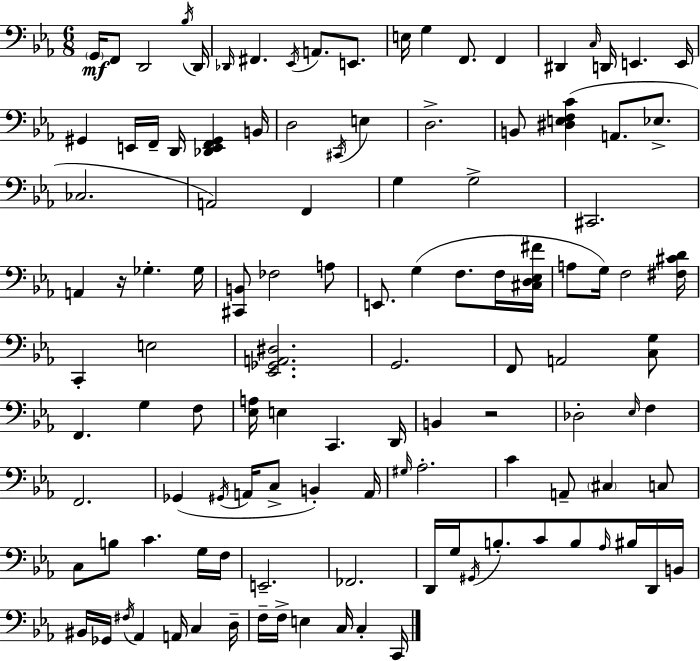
X:1
T:
M:6/8
L:1/8
K:Eb clef=bass
!mf!G,,/2 F,, D,,4 {/B,/2} D,,/2 | {_D,,/2} ^F,,3 {/E,,/2} =A,,3/2 =E,,3/2 | =E,/2 G,2 F,,3/2 F,,2 | ^D,,2 {C,/2} =D,,/2 =E,,3 =E,,/2 |
^G,,2 =E,,/2 !tenuto!F,,/2 D,,/2 [_D,,=E,,F,,^G,,]2 =B,,/2 | D,4 {/^C,,/2} =E,2 | !accent!D,6 | =B,, ([^D,=E,F,C]2 =A,,3/2 !accent!_E,3/2 |
_C,6 | =A,,4) F,,2 | G,2 !accent!G,4 | ^C,,6 |
=A,,2 z/2 ._G,3 _G,/2 | [^C,,=B,,] _F,4 =A, | =E,,3/2 (G,2 F,3/2 F,/2 [^C,D,_E,^F]/2 | =A, G,/2) F,4 [^F,^CD]/2 |
.C,,2 =E,4 | [E,,_G,,=A,,^D,]6 | G,,6 | F,, =A,,4 [C,G,] |
F,,3 G,2 F, | [E,=A,]/2 =E,2 C,,3 D,,/2 | =B,,2 z4 | ._D,4 {E,/2} F,2 |
F,,6 | (_G,,2 {/^G,,/2} =A,,/2 !accent!C, .=B,,2) =A,,/2 | {^G,/2} .A,6 | C2 !tenuto!=A,, ^C,2 =C, |
C, =B, C3 G,/2 F,/2 | !tenuto!=E,,6 | _F,,6 | D,,/2 G,/2 {/^G,,/2} .=B,3/2 C =B, {A,/2} ^B,/2 D,,/2 =B,,/2 |
^B,,/2 _G,,/2 {/^F,/2} A,,2 =A,,/2 C,2 !tenuto!D,/2 | !tenuto!F,/2 !accent!F,/2 =E,2 C,/2 .C,2 C,,/2 |]